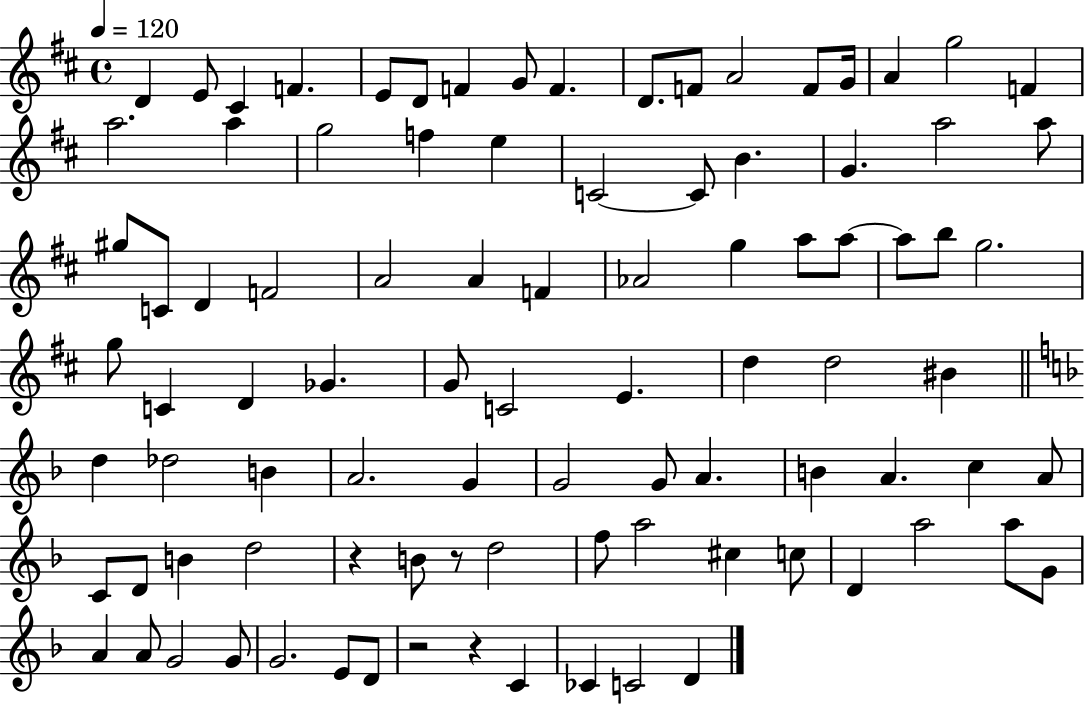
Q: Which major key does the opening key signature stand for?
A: D major